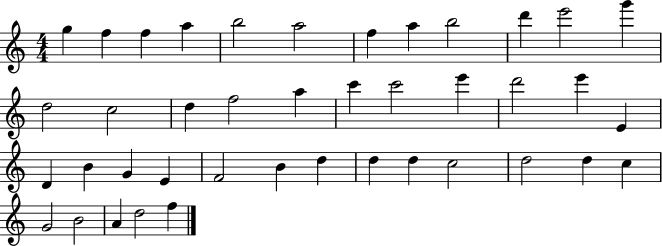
G5/q F5/q F5/q A5/q B5/h A5/h F5/q A5/q B5/h D6/q E6/h G6/q D5/h C5/h D5/q F5/h A5/q C6/q C6/h E6/q D6/h E6/q E4/q D4/q B4/q G4/q E4/q F4/h B4/q D5/q D5/q D5/q C5/h D5/h D5/q C5/q G4/h B4/h A4/q D5/h F5/q